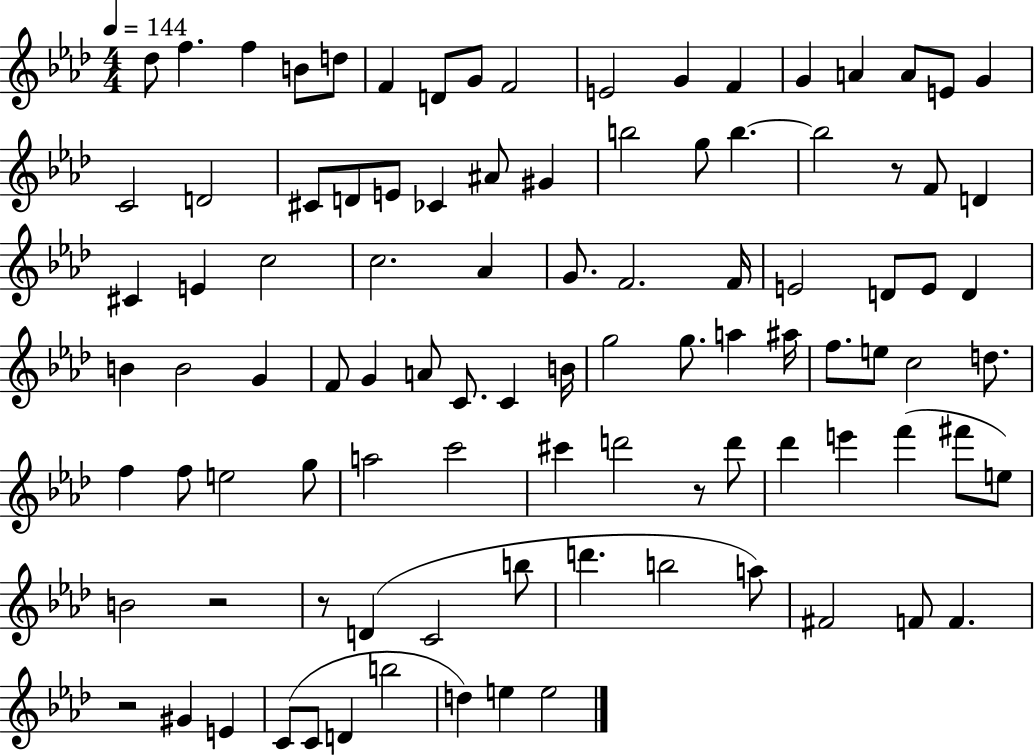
Db5/e F5/q. F5/q B4/e D5/e F4/q D4/e G4/e F4/h E4/h G4/q F4/q G4/q A4/q A4/e E4/e G4/q C4/h D4/h C#4/e D4/e E4/e Cb4/q A#4/e G#4/q B5/h G5/e B5/q. B5/h R/e F4/e D4/q C#4/q E4/q C5/h C5/h. Ab4/q G4/e. F4/h. F4/s E4/h D4/e E4/e D4/q B4/q B4/h G4/q F4/e G4/q A4/e C4/e. C4/q B4/s G5/h G5/e. A5/q A#5/s F5/e. E5/e C5/h D5/e. F5/q F5/e E5/h G5/e A5/h C6/h C#6/q D6/h R/e D6/e Db6/q E6/q F6/q F#6/e E5/e B4/h R/h R/e D4/q C4/h B5/e D6/q. B5/h A5/e F#4/h F4/e F4/q. R/h G#4/q E4/q C4/e C4/e D4/q B5/h D5/q E5/q E5/h